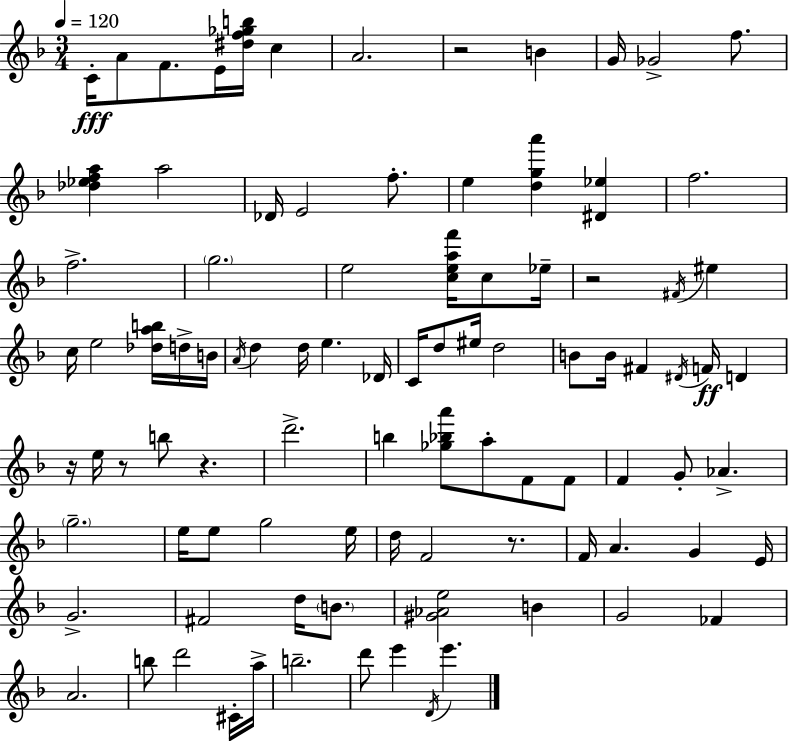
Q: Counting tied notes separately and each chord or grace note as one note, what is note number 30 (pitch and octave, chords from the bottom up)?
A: E5